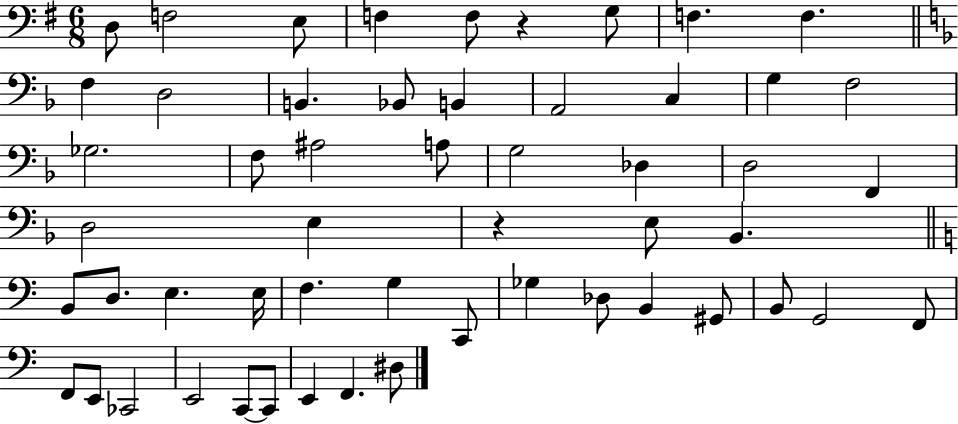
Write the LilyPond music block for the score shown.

{
  \clef bass
  \numericTimeSignature
  \time 6/8
  \key g \major
  d8 f2 e8 | f4 f8 r4 g8 | f4. f4. | \bar "||" \break \key d \minor f4 d2 | b,4. bes,8 b,4 | a,2 c4 | g4 f2 | \break ges2. | f8 ais2 a8 | g2 des4 | d2 f,4 | \break d2 e4 | r4 e8 bes,4. | \bar "||" \break \key a \minor b,8 d8. e4. e16 | f4. g4 c,8 | ges4 des8 b,4 gis,8 | b,8 g,2 f,8 | \break f,8 e,8 ces,2 | e,2 c,8~ c,8 | e,4 f,4. dis8 | \bar "|."
}